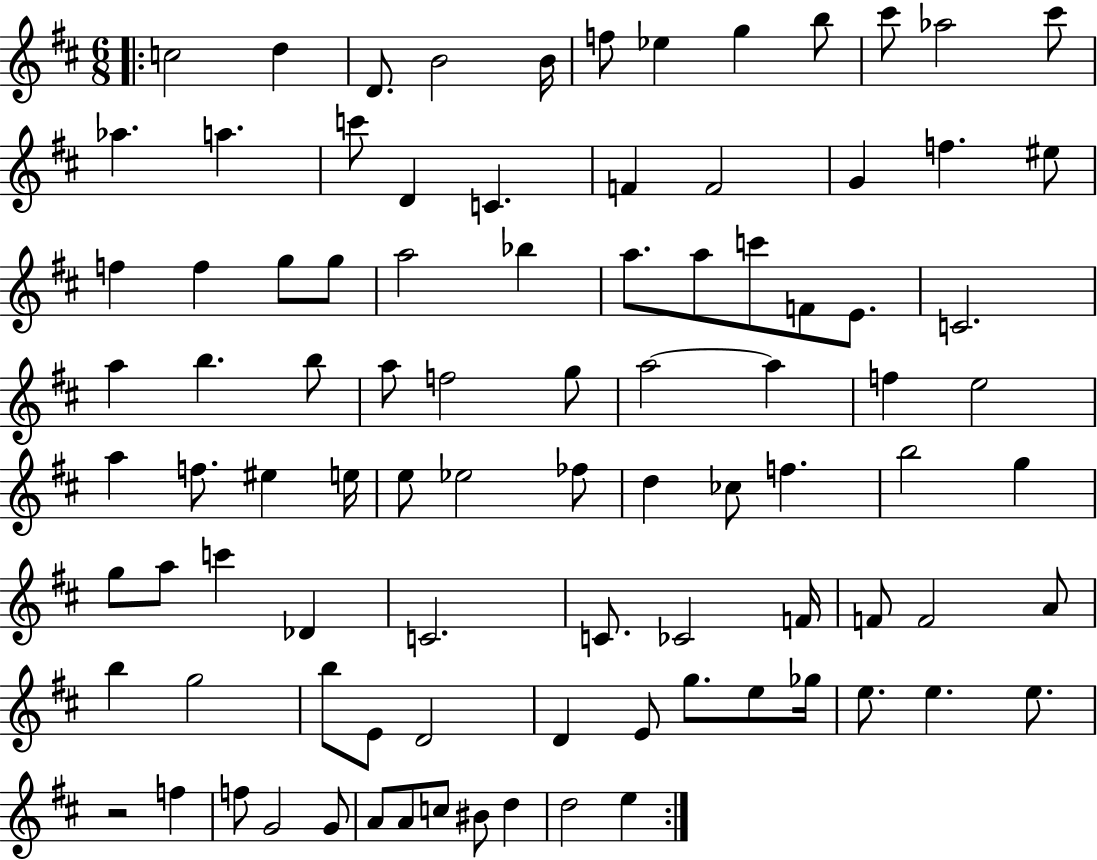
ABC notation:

X:1
T:
M:6/8
L:1/8
K:D
|: =c4 d2 | D3/2 B4 B/2 | =f _e2 g2 b | c' _a4 c' |
_a3 =a3 | =c' D2 =C3 | =F2 =F4 | G2 =f3 ^e |
=f2 =f2 g g | a4 _b2 | a3/2 a =c' =F E3/2 | =C6 |
a2 b3 b | a =f4 g | a4- a2 | =f2 e4 |
a2 =f3/2 ^e2 =e/2 | e _e4 _f | d2 _c =f3 | b4 g2 |
g a =c'2 _D2 | =C6 | =C3/2 _C4 =F/2 | =F =F4 A |
b2 g4 | b E D4 | D2 E g3/2 e _g/2 | e3/2 e3 e3/2 |
z4 =f2 | =f G4 G | A A =c ^B d2 | d4 e2 :|